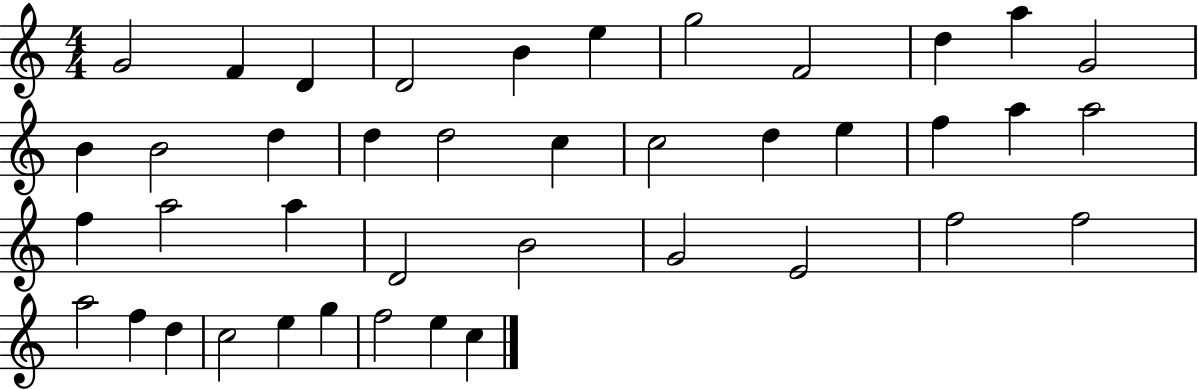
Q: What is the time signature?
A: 4/4